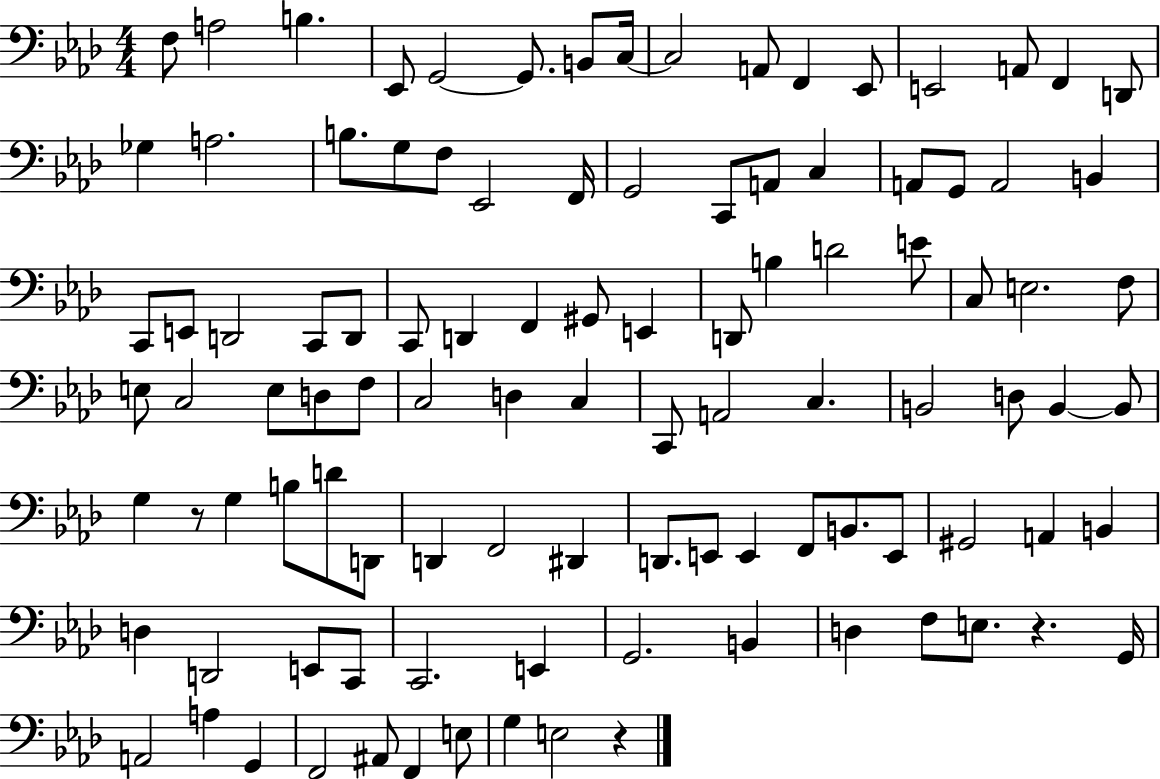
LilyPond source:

{
  \clef bass
  \numericTimeSignature
  \time 4/4
  \key aes \major
  f8 a2 b4. | ees,8 g,2~ g,8. b,8 c16~ | c2 a,8 f,4 ees,8 | e,2 a,8 f,4 d,8 | \break ges4 a2. | b8. g8 f8 ees,2 f,16 | g,2 c,8 a,8 c4 | a,8 g,8 a,2 b,4 | \break c,8 e,8 d,2 c,8 d,8 | c,8 d,4 f,4 gis,8 e,4 | d,8 b4 d'2 e'8 | c8 e2. f8 | \break e8 c2 e8 d8 f8 | c2 d4 c4 | c,8 a,2 c4. | b,2 d8 b,4~ b,8 | \break g4 r8 g4 b8 d'8 d,8 | d,4 f,2 dis,4 | d,8. e,8 e,4 f,8 b,8. e,8 | gis,2 a,4 b,4 | \break d4 d,2 e,8 c,8 | c,2. e,4 | g,2. b,4 | d4 f8 e8. r4. g,16 | \break a,2 a4 g,4 | f,2 ais,8 f,4 e8 | g4 e2 r4 | \bar "|."
}